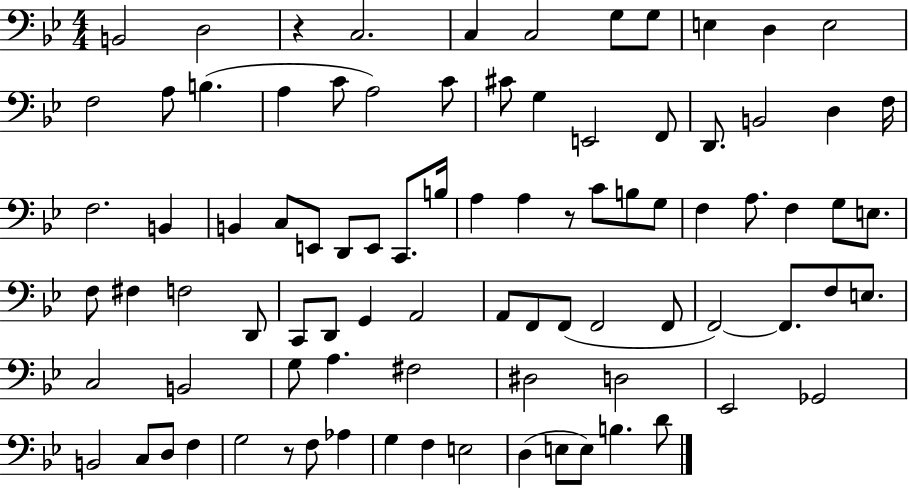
{
  \clef bass
  \numericTimeSignature
  \time 4/4
  \key bes \major
  b,2 d2 | r4 c2. | c4 c2 g8 g8 | e4 d4 e2 | \break f2 a8 b4.( | a4 c'8 a2) c'8 | cis'8 g4 e,2 f,8 | d,8. b,2 d4 f16 | \break f2. b,4 | b,4 c8 e,8 d,8 e,8 c,8. b16 | a4 a4 r8 c'8 b8 g8 | f4 a8. f4 g8 e8. | \break f8 fis4 f2 d,8 | c,8 d,8 g,4 a,2 | a,8 f,8 f,8( f,2 f,8 | f,2~) f,8. f8 e8. | \break c2 b,2 | g8 a4. fis2 | dis2 d2 | ees,2 ges,2 | \break b,2 c8 d8 f4 | g2 r8 f8 aes4 | g4 f4 e2 | d4( e8 e8) b4. d'8 | \break \bar "|."
}